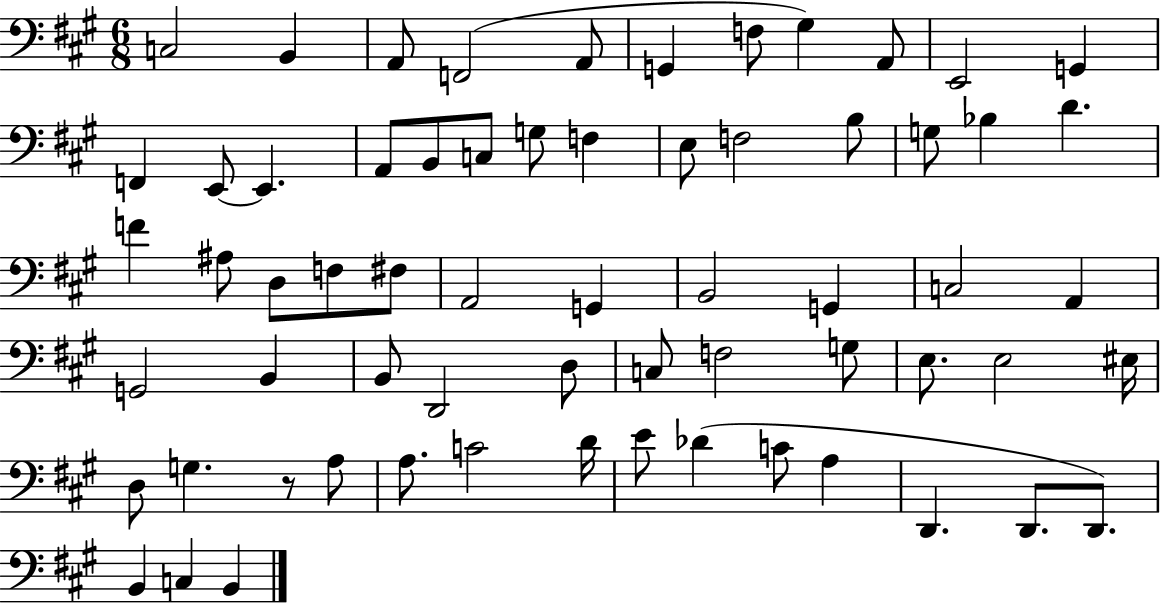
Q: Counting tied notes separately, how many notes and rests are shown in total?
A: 64